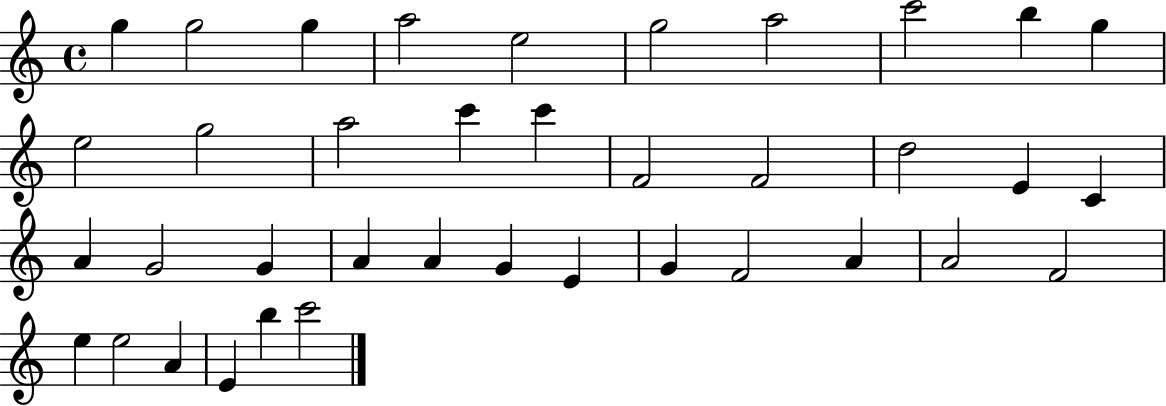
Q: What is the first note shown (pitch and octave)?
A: G5